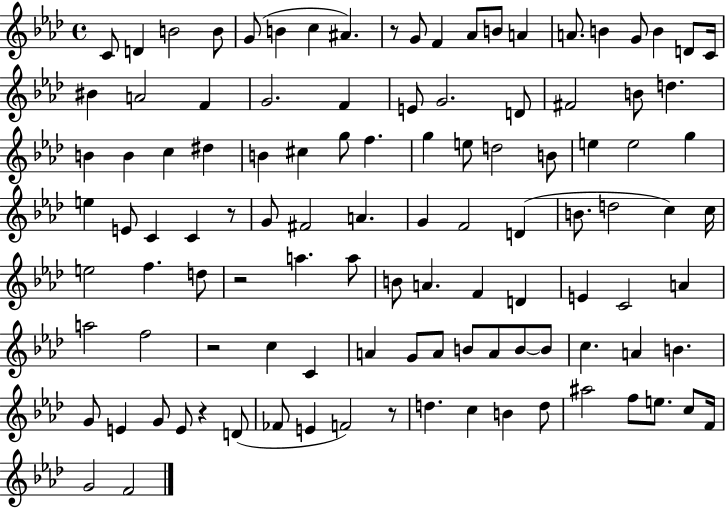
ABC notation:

X:1
T:
M:C
L:1/8
K:Ab
C =D2 =B4 =B | (G =B2 c2 ^A3) | z G F2 A =B =A2 | =A3/2 =B2 G =B2 =D C/2 |
^B2 =A4 F2 | G6 F2 | =E G6 =D | ^F4 =B =d3 |
=B2 =B2 c2 ^d2 | =B2 ^c2 g f3 | g2 =e =d4 =B | =e2 =e4 g2 |
=e2 =E C2 C2 z | G ^F4 =A3 | G2 F4 (=D2 | =B3/2 =d4 c2) c/2 |
=e4 f3 =d | z4 =a3 =a | =B =A3 F2 =D2 | =E2 C4 =A2 |
=a4 f4 | z4 c2 C2 | =A2 G =A =B =A =B- =B | c3 =A2 =B3 |
G =E2 G =E z2 (=D | _F =E2 =F4) z | =d3 c2 =B2 =d | ^a4 f =e3/2 c F/2 |
G4 F4 |]